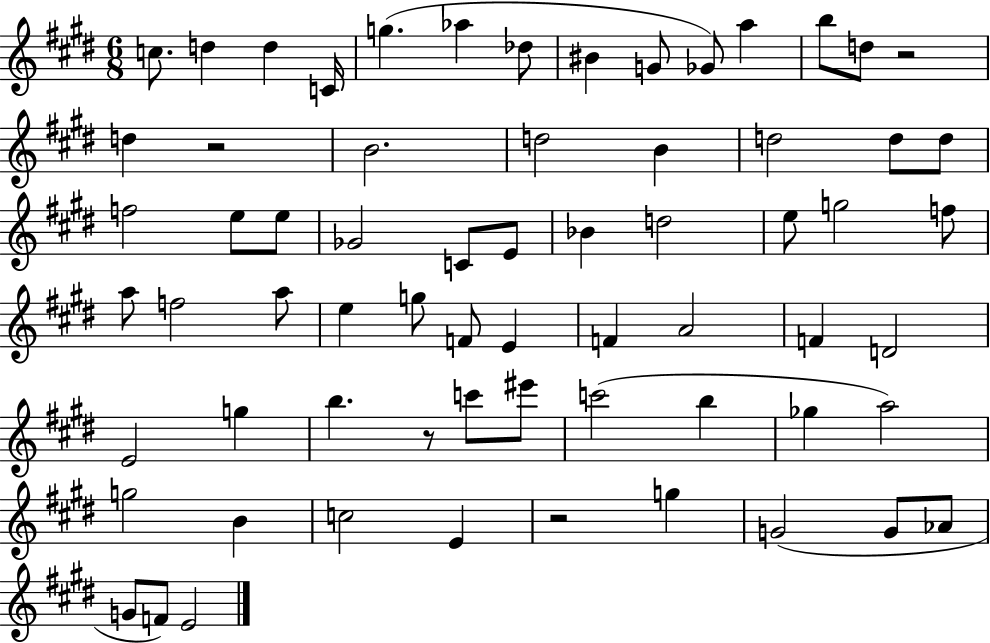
C5/e. D5/q D5/q C4/s G5/q. Ab5/q Db5/e B#4/q G4/e Gb4/e A5/q B5/e D5/e R/h D5/q R/h B4/h. D5/h B4/q D5/h D5/e D5/e F5/h E5/e E5/e Gb4/h C4/e E4/e Bb4/q D5/h E5/e G5/h F5/e A5/e F5/h A5/e E5/q G5/e F4/e E4/q F4/q A4/h F4/q D4/h E4/h G5/q B5/q. R/e C6/e E#6/e C6/h B5/q Gb5/q A5/h G5/h B4/q C5/h E4/q R/h G5/q G4/h G4/e Ab4/e G4/e F4/e E4/h